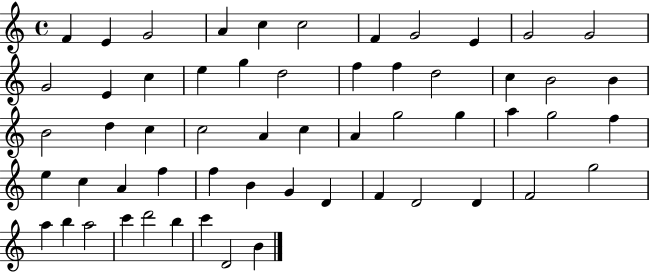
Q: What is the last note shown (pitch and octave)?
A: B4